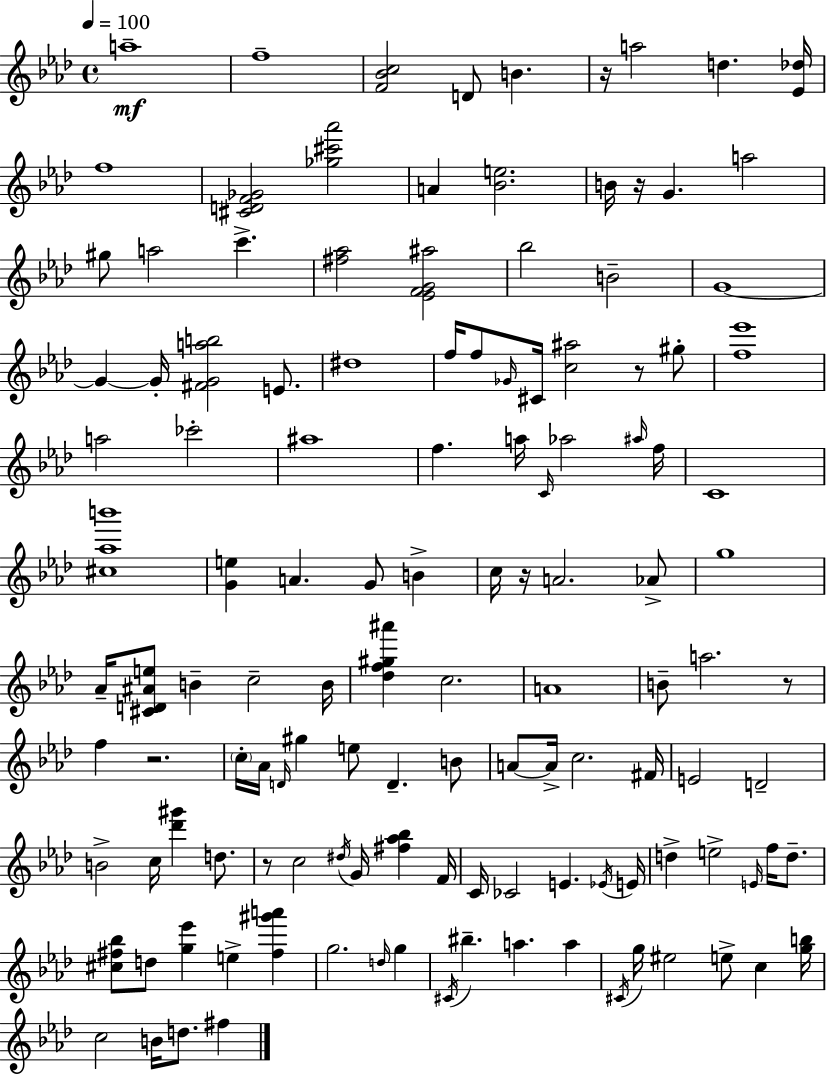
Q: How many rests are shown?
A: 7